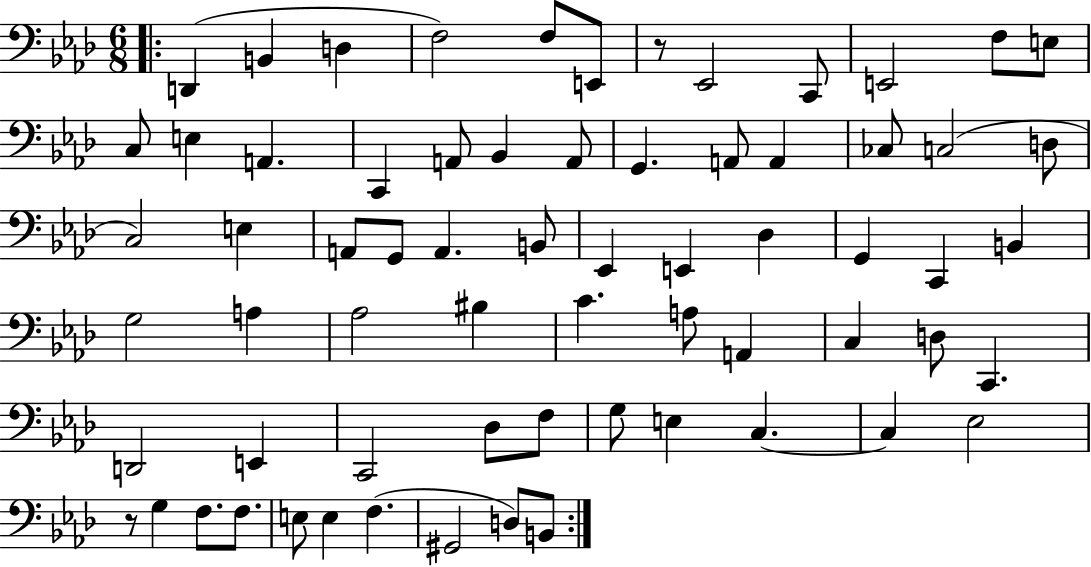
D2/q B2/q D3/q F3/h F3/e E2/e R/e Eb2/h C2/e E2/h F3/e E3/e C3/e E3/q A2/q. C2/q A2/e Bb2/q A2/e G2/q. A2/e A2/q Cb3/e C3/h D3/e C3/h E3/q A2/e G2/e A2/q. B2/e Eb2/q E2/q Db3/q G2/q C2/q B2/q G3/h A3/q Ab3/h B#3/q C4/q. A3/e A2/q C3/q D3/e C2/q. D2/h E2/q C2/h Db3/e F3/e G3/e E3/q C3/q. C3/q Eb3/h R/e G3/q F3/e. F3/e. E3/e E3/q F3/q. G#2/h D3/e B2/e